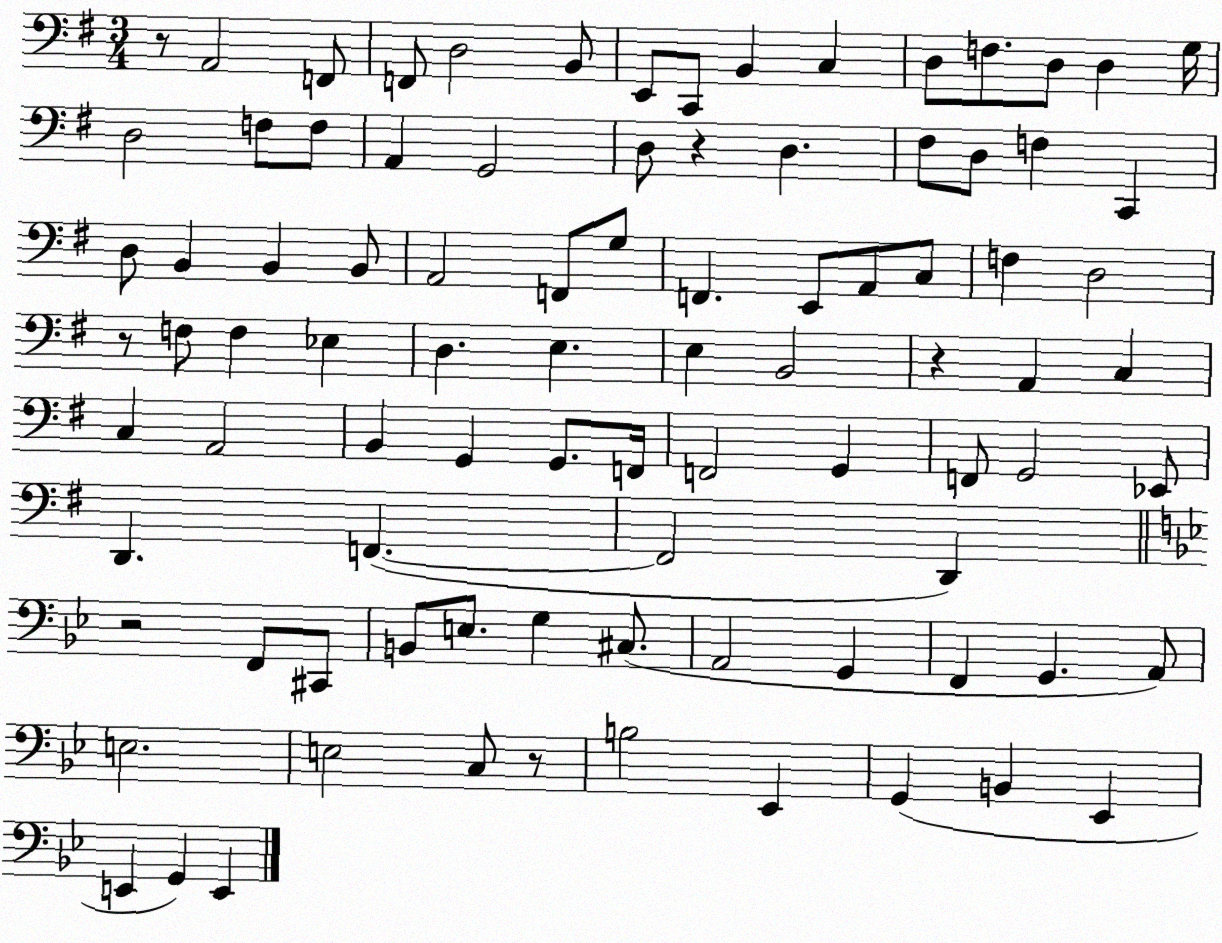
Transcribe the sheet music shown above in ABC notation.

X:1
T:
M:3/4
L:1/8
K:G clef=bass
z A,,4 =F,, | =F,, D,4 B,, | E,, C,, B,,2 C,2 | D, =F,3/2 D, D,2 G,/2 |
D,4 =F, =F, | A,,2 G,,4 | D, z2 D,3 | F, D, =F,2 C,,2 |
D, B,,2 B,,2 B,, | A,,4 =F,, G, | =F,,3 E,, A,, C, | =F,2 D,4 |
z =F, =F,2 _E,2 | D,3 E,3 | E,2 B,,4 | z2 A,,2 C,2 |
C,2 A,,4 | B,,2 G,,2 G,,3/2 =F,,/2 | =F,,4 G,,2 | =F,, G,,4 _E,, |
D,,3 (=F,,3- | =F,,4 D,,2) ||
K:Bb clef=bass
z4 F,, ^C,, | =B,, =E,3/2 G,2 (^C,3/2 | A,,4 G,,2 | F,,2 G,,3 A,,) |
=E,6 | =E,4 C, z | =B,4 E,,2 | (G,,2 =B,,2 E,,2 |
=E,,2 G,,2) =E,,2 |]